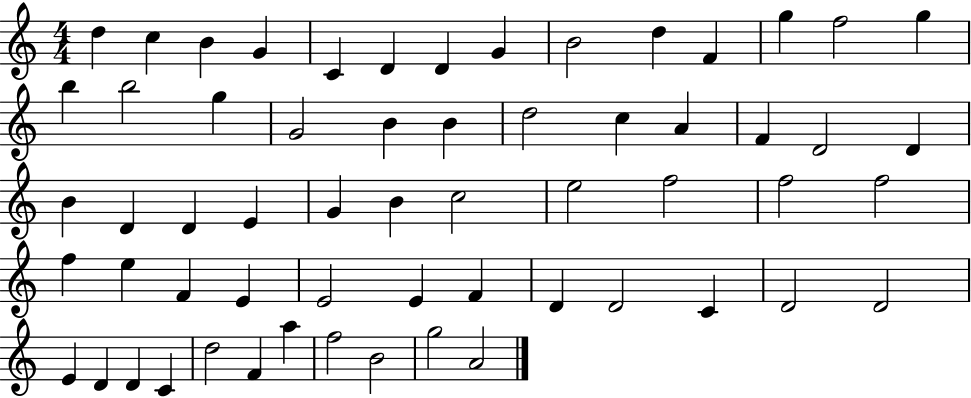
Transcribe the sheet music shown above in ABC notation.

X:1
T:
M:4/4
L:1/8
K:C
d2 c2 B2 G2 | C2 D2 D2 G2 | B4 d2 F2 | g2 f4 g2 |
b2 b4 g2 | G4 B2 B2 | d4 c2 A2 | F2 D4 D2 |
B2 D2 D2 E2 | G2 B2 c4 | e4 f4 | f4 f4 |
f2 e2 F2 E2 | E4 E2 F2 | D2 D4 C2 | D4 D4 |
E2 D2 D2 C2 | d4 F2 a2 | f4 B4 | g4 A4 |]